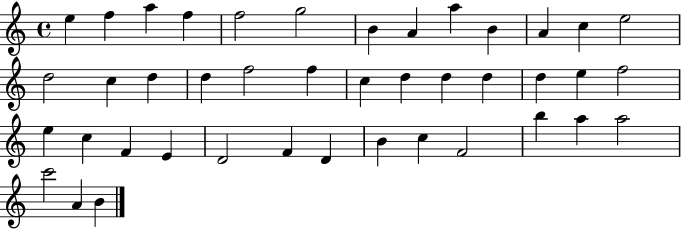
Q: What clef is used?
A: treble